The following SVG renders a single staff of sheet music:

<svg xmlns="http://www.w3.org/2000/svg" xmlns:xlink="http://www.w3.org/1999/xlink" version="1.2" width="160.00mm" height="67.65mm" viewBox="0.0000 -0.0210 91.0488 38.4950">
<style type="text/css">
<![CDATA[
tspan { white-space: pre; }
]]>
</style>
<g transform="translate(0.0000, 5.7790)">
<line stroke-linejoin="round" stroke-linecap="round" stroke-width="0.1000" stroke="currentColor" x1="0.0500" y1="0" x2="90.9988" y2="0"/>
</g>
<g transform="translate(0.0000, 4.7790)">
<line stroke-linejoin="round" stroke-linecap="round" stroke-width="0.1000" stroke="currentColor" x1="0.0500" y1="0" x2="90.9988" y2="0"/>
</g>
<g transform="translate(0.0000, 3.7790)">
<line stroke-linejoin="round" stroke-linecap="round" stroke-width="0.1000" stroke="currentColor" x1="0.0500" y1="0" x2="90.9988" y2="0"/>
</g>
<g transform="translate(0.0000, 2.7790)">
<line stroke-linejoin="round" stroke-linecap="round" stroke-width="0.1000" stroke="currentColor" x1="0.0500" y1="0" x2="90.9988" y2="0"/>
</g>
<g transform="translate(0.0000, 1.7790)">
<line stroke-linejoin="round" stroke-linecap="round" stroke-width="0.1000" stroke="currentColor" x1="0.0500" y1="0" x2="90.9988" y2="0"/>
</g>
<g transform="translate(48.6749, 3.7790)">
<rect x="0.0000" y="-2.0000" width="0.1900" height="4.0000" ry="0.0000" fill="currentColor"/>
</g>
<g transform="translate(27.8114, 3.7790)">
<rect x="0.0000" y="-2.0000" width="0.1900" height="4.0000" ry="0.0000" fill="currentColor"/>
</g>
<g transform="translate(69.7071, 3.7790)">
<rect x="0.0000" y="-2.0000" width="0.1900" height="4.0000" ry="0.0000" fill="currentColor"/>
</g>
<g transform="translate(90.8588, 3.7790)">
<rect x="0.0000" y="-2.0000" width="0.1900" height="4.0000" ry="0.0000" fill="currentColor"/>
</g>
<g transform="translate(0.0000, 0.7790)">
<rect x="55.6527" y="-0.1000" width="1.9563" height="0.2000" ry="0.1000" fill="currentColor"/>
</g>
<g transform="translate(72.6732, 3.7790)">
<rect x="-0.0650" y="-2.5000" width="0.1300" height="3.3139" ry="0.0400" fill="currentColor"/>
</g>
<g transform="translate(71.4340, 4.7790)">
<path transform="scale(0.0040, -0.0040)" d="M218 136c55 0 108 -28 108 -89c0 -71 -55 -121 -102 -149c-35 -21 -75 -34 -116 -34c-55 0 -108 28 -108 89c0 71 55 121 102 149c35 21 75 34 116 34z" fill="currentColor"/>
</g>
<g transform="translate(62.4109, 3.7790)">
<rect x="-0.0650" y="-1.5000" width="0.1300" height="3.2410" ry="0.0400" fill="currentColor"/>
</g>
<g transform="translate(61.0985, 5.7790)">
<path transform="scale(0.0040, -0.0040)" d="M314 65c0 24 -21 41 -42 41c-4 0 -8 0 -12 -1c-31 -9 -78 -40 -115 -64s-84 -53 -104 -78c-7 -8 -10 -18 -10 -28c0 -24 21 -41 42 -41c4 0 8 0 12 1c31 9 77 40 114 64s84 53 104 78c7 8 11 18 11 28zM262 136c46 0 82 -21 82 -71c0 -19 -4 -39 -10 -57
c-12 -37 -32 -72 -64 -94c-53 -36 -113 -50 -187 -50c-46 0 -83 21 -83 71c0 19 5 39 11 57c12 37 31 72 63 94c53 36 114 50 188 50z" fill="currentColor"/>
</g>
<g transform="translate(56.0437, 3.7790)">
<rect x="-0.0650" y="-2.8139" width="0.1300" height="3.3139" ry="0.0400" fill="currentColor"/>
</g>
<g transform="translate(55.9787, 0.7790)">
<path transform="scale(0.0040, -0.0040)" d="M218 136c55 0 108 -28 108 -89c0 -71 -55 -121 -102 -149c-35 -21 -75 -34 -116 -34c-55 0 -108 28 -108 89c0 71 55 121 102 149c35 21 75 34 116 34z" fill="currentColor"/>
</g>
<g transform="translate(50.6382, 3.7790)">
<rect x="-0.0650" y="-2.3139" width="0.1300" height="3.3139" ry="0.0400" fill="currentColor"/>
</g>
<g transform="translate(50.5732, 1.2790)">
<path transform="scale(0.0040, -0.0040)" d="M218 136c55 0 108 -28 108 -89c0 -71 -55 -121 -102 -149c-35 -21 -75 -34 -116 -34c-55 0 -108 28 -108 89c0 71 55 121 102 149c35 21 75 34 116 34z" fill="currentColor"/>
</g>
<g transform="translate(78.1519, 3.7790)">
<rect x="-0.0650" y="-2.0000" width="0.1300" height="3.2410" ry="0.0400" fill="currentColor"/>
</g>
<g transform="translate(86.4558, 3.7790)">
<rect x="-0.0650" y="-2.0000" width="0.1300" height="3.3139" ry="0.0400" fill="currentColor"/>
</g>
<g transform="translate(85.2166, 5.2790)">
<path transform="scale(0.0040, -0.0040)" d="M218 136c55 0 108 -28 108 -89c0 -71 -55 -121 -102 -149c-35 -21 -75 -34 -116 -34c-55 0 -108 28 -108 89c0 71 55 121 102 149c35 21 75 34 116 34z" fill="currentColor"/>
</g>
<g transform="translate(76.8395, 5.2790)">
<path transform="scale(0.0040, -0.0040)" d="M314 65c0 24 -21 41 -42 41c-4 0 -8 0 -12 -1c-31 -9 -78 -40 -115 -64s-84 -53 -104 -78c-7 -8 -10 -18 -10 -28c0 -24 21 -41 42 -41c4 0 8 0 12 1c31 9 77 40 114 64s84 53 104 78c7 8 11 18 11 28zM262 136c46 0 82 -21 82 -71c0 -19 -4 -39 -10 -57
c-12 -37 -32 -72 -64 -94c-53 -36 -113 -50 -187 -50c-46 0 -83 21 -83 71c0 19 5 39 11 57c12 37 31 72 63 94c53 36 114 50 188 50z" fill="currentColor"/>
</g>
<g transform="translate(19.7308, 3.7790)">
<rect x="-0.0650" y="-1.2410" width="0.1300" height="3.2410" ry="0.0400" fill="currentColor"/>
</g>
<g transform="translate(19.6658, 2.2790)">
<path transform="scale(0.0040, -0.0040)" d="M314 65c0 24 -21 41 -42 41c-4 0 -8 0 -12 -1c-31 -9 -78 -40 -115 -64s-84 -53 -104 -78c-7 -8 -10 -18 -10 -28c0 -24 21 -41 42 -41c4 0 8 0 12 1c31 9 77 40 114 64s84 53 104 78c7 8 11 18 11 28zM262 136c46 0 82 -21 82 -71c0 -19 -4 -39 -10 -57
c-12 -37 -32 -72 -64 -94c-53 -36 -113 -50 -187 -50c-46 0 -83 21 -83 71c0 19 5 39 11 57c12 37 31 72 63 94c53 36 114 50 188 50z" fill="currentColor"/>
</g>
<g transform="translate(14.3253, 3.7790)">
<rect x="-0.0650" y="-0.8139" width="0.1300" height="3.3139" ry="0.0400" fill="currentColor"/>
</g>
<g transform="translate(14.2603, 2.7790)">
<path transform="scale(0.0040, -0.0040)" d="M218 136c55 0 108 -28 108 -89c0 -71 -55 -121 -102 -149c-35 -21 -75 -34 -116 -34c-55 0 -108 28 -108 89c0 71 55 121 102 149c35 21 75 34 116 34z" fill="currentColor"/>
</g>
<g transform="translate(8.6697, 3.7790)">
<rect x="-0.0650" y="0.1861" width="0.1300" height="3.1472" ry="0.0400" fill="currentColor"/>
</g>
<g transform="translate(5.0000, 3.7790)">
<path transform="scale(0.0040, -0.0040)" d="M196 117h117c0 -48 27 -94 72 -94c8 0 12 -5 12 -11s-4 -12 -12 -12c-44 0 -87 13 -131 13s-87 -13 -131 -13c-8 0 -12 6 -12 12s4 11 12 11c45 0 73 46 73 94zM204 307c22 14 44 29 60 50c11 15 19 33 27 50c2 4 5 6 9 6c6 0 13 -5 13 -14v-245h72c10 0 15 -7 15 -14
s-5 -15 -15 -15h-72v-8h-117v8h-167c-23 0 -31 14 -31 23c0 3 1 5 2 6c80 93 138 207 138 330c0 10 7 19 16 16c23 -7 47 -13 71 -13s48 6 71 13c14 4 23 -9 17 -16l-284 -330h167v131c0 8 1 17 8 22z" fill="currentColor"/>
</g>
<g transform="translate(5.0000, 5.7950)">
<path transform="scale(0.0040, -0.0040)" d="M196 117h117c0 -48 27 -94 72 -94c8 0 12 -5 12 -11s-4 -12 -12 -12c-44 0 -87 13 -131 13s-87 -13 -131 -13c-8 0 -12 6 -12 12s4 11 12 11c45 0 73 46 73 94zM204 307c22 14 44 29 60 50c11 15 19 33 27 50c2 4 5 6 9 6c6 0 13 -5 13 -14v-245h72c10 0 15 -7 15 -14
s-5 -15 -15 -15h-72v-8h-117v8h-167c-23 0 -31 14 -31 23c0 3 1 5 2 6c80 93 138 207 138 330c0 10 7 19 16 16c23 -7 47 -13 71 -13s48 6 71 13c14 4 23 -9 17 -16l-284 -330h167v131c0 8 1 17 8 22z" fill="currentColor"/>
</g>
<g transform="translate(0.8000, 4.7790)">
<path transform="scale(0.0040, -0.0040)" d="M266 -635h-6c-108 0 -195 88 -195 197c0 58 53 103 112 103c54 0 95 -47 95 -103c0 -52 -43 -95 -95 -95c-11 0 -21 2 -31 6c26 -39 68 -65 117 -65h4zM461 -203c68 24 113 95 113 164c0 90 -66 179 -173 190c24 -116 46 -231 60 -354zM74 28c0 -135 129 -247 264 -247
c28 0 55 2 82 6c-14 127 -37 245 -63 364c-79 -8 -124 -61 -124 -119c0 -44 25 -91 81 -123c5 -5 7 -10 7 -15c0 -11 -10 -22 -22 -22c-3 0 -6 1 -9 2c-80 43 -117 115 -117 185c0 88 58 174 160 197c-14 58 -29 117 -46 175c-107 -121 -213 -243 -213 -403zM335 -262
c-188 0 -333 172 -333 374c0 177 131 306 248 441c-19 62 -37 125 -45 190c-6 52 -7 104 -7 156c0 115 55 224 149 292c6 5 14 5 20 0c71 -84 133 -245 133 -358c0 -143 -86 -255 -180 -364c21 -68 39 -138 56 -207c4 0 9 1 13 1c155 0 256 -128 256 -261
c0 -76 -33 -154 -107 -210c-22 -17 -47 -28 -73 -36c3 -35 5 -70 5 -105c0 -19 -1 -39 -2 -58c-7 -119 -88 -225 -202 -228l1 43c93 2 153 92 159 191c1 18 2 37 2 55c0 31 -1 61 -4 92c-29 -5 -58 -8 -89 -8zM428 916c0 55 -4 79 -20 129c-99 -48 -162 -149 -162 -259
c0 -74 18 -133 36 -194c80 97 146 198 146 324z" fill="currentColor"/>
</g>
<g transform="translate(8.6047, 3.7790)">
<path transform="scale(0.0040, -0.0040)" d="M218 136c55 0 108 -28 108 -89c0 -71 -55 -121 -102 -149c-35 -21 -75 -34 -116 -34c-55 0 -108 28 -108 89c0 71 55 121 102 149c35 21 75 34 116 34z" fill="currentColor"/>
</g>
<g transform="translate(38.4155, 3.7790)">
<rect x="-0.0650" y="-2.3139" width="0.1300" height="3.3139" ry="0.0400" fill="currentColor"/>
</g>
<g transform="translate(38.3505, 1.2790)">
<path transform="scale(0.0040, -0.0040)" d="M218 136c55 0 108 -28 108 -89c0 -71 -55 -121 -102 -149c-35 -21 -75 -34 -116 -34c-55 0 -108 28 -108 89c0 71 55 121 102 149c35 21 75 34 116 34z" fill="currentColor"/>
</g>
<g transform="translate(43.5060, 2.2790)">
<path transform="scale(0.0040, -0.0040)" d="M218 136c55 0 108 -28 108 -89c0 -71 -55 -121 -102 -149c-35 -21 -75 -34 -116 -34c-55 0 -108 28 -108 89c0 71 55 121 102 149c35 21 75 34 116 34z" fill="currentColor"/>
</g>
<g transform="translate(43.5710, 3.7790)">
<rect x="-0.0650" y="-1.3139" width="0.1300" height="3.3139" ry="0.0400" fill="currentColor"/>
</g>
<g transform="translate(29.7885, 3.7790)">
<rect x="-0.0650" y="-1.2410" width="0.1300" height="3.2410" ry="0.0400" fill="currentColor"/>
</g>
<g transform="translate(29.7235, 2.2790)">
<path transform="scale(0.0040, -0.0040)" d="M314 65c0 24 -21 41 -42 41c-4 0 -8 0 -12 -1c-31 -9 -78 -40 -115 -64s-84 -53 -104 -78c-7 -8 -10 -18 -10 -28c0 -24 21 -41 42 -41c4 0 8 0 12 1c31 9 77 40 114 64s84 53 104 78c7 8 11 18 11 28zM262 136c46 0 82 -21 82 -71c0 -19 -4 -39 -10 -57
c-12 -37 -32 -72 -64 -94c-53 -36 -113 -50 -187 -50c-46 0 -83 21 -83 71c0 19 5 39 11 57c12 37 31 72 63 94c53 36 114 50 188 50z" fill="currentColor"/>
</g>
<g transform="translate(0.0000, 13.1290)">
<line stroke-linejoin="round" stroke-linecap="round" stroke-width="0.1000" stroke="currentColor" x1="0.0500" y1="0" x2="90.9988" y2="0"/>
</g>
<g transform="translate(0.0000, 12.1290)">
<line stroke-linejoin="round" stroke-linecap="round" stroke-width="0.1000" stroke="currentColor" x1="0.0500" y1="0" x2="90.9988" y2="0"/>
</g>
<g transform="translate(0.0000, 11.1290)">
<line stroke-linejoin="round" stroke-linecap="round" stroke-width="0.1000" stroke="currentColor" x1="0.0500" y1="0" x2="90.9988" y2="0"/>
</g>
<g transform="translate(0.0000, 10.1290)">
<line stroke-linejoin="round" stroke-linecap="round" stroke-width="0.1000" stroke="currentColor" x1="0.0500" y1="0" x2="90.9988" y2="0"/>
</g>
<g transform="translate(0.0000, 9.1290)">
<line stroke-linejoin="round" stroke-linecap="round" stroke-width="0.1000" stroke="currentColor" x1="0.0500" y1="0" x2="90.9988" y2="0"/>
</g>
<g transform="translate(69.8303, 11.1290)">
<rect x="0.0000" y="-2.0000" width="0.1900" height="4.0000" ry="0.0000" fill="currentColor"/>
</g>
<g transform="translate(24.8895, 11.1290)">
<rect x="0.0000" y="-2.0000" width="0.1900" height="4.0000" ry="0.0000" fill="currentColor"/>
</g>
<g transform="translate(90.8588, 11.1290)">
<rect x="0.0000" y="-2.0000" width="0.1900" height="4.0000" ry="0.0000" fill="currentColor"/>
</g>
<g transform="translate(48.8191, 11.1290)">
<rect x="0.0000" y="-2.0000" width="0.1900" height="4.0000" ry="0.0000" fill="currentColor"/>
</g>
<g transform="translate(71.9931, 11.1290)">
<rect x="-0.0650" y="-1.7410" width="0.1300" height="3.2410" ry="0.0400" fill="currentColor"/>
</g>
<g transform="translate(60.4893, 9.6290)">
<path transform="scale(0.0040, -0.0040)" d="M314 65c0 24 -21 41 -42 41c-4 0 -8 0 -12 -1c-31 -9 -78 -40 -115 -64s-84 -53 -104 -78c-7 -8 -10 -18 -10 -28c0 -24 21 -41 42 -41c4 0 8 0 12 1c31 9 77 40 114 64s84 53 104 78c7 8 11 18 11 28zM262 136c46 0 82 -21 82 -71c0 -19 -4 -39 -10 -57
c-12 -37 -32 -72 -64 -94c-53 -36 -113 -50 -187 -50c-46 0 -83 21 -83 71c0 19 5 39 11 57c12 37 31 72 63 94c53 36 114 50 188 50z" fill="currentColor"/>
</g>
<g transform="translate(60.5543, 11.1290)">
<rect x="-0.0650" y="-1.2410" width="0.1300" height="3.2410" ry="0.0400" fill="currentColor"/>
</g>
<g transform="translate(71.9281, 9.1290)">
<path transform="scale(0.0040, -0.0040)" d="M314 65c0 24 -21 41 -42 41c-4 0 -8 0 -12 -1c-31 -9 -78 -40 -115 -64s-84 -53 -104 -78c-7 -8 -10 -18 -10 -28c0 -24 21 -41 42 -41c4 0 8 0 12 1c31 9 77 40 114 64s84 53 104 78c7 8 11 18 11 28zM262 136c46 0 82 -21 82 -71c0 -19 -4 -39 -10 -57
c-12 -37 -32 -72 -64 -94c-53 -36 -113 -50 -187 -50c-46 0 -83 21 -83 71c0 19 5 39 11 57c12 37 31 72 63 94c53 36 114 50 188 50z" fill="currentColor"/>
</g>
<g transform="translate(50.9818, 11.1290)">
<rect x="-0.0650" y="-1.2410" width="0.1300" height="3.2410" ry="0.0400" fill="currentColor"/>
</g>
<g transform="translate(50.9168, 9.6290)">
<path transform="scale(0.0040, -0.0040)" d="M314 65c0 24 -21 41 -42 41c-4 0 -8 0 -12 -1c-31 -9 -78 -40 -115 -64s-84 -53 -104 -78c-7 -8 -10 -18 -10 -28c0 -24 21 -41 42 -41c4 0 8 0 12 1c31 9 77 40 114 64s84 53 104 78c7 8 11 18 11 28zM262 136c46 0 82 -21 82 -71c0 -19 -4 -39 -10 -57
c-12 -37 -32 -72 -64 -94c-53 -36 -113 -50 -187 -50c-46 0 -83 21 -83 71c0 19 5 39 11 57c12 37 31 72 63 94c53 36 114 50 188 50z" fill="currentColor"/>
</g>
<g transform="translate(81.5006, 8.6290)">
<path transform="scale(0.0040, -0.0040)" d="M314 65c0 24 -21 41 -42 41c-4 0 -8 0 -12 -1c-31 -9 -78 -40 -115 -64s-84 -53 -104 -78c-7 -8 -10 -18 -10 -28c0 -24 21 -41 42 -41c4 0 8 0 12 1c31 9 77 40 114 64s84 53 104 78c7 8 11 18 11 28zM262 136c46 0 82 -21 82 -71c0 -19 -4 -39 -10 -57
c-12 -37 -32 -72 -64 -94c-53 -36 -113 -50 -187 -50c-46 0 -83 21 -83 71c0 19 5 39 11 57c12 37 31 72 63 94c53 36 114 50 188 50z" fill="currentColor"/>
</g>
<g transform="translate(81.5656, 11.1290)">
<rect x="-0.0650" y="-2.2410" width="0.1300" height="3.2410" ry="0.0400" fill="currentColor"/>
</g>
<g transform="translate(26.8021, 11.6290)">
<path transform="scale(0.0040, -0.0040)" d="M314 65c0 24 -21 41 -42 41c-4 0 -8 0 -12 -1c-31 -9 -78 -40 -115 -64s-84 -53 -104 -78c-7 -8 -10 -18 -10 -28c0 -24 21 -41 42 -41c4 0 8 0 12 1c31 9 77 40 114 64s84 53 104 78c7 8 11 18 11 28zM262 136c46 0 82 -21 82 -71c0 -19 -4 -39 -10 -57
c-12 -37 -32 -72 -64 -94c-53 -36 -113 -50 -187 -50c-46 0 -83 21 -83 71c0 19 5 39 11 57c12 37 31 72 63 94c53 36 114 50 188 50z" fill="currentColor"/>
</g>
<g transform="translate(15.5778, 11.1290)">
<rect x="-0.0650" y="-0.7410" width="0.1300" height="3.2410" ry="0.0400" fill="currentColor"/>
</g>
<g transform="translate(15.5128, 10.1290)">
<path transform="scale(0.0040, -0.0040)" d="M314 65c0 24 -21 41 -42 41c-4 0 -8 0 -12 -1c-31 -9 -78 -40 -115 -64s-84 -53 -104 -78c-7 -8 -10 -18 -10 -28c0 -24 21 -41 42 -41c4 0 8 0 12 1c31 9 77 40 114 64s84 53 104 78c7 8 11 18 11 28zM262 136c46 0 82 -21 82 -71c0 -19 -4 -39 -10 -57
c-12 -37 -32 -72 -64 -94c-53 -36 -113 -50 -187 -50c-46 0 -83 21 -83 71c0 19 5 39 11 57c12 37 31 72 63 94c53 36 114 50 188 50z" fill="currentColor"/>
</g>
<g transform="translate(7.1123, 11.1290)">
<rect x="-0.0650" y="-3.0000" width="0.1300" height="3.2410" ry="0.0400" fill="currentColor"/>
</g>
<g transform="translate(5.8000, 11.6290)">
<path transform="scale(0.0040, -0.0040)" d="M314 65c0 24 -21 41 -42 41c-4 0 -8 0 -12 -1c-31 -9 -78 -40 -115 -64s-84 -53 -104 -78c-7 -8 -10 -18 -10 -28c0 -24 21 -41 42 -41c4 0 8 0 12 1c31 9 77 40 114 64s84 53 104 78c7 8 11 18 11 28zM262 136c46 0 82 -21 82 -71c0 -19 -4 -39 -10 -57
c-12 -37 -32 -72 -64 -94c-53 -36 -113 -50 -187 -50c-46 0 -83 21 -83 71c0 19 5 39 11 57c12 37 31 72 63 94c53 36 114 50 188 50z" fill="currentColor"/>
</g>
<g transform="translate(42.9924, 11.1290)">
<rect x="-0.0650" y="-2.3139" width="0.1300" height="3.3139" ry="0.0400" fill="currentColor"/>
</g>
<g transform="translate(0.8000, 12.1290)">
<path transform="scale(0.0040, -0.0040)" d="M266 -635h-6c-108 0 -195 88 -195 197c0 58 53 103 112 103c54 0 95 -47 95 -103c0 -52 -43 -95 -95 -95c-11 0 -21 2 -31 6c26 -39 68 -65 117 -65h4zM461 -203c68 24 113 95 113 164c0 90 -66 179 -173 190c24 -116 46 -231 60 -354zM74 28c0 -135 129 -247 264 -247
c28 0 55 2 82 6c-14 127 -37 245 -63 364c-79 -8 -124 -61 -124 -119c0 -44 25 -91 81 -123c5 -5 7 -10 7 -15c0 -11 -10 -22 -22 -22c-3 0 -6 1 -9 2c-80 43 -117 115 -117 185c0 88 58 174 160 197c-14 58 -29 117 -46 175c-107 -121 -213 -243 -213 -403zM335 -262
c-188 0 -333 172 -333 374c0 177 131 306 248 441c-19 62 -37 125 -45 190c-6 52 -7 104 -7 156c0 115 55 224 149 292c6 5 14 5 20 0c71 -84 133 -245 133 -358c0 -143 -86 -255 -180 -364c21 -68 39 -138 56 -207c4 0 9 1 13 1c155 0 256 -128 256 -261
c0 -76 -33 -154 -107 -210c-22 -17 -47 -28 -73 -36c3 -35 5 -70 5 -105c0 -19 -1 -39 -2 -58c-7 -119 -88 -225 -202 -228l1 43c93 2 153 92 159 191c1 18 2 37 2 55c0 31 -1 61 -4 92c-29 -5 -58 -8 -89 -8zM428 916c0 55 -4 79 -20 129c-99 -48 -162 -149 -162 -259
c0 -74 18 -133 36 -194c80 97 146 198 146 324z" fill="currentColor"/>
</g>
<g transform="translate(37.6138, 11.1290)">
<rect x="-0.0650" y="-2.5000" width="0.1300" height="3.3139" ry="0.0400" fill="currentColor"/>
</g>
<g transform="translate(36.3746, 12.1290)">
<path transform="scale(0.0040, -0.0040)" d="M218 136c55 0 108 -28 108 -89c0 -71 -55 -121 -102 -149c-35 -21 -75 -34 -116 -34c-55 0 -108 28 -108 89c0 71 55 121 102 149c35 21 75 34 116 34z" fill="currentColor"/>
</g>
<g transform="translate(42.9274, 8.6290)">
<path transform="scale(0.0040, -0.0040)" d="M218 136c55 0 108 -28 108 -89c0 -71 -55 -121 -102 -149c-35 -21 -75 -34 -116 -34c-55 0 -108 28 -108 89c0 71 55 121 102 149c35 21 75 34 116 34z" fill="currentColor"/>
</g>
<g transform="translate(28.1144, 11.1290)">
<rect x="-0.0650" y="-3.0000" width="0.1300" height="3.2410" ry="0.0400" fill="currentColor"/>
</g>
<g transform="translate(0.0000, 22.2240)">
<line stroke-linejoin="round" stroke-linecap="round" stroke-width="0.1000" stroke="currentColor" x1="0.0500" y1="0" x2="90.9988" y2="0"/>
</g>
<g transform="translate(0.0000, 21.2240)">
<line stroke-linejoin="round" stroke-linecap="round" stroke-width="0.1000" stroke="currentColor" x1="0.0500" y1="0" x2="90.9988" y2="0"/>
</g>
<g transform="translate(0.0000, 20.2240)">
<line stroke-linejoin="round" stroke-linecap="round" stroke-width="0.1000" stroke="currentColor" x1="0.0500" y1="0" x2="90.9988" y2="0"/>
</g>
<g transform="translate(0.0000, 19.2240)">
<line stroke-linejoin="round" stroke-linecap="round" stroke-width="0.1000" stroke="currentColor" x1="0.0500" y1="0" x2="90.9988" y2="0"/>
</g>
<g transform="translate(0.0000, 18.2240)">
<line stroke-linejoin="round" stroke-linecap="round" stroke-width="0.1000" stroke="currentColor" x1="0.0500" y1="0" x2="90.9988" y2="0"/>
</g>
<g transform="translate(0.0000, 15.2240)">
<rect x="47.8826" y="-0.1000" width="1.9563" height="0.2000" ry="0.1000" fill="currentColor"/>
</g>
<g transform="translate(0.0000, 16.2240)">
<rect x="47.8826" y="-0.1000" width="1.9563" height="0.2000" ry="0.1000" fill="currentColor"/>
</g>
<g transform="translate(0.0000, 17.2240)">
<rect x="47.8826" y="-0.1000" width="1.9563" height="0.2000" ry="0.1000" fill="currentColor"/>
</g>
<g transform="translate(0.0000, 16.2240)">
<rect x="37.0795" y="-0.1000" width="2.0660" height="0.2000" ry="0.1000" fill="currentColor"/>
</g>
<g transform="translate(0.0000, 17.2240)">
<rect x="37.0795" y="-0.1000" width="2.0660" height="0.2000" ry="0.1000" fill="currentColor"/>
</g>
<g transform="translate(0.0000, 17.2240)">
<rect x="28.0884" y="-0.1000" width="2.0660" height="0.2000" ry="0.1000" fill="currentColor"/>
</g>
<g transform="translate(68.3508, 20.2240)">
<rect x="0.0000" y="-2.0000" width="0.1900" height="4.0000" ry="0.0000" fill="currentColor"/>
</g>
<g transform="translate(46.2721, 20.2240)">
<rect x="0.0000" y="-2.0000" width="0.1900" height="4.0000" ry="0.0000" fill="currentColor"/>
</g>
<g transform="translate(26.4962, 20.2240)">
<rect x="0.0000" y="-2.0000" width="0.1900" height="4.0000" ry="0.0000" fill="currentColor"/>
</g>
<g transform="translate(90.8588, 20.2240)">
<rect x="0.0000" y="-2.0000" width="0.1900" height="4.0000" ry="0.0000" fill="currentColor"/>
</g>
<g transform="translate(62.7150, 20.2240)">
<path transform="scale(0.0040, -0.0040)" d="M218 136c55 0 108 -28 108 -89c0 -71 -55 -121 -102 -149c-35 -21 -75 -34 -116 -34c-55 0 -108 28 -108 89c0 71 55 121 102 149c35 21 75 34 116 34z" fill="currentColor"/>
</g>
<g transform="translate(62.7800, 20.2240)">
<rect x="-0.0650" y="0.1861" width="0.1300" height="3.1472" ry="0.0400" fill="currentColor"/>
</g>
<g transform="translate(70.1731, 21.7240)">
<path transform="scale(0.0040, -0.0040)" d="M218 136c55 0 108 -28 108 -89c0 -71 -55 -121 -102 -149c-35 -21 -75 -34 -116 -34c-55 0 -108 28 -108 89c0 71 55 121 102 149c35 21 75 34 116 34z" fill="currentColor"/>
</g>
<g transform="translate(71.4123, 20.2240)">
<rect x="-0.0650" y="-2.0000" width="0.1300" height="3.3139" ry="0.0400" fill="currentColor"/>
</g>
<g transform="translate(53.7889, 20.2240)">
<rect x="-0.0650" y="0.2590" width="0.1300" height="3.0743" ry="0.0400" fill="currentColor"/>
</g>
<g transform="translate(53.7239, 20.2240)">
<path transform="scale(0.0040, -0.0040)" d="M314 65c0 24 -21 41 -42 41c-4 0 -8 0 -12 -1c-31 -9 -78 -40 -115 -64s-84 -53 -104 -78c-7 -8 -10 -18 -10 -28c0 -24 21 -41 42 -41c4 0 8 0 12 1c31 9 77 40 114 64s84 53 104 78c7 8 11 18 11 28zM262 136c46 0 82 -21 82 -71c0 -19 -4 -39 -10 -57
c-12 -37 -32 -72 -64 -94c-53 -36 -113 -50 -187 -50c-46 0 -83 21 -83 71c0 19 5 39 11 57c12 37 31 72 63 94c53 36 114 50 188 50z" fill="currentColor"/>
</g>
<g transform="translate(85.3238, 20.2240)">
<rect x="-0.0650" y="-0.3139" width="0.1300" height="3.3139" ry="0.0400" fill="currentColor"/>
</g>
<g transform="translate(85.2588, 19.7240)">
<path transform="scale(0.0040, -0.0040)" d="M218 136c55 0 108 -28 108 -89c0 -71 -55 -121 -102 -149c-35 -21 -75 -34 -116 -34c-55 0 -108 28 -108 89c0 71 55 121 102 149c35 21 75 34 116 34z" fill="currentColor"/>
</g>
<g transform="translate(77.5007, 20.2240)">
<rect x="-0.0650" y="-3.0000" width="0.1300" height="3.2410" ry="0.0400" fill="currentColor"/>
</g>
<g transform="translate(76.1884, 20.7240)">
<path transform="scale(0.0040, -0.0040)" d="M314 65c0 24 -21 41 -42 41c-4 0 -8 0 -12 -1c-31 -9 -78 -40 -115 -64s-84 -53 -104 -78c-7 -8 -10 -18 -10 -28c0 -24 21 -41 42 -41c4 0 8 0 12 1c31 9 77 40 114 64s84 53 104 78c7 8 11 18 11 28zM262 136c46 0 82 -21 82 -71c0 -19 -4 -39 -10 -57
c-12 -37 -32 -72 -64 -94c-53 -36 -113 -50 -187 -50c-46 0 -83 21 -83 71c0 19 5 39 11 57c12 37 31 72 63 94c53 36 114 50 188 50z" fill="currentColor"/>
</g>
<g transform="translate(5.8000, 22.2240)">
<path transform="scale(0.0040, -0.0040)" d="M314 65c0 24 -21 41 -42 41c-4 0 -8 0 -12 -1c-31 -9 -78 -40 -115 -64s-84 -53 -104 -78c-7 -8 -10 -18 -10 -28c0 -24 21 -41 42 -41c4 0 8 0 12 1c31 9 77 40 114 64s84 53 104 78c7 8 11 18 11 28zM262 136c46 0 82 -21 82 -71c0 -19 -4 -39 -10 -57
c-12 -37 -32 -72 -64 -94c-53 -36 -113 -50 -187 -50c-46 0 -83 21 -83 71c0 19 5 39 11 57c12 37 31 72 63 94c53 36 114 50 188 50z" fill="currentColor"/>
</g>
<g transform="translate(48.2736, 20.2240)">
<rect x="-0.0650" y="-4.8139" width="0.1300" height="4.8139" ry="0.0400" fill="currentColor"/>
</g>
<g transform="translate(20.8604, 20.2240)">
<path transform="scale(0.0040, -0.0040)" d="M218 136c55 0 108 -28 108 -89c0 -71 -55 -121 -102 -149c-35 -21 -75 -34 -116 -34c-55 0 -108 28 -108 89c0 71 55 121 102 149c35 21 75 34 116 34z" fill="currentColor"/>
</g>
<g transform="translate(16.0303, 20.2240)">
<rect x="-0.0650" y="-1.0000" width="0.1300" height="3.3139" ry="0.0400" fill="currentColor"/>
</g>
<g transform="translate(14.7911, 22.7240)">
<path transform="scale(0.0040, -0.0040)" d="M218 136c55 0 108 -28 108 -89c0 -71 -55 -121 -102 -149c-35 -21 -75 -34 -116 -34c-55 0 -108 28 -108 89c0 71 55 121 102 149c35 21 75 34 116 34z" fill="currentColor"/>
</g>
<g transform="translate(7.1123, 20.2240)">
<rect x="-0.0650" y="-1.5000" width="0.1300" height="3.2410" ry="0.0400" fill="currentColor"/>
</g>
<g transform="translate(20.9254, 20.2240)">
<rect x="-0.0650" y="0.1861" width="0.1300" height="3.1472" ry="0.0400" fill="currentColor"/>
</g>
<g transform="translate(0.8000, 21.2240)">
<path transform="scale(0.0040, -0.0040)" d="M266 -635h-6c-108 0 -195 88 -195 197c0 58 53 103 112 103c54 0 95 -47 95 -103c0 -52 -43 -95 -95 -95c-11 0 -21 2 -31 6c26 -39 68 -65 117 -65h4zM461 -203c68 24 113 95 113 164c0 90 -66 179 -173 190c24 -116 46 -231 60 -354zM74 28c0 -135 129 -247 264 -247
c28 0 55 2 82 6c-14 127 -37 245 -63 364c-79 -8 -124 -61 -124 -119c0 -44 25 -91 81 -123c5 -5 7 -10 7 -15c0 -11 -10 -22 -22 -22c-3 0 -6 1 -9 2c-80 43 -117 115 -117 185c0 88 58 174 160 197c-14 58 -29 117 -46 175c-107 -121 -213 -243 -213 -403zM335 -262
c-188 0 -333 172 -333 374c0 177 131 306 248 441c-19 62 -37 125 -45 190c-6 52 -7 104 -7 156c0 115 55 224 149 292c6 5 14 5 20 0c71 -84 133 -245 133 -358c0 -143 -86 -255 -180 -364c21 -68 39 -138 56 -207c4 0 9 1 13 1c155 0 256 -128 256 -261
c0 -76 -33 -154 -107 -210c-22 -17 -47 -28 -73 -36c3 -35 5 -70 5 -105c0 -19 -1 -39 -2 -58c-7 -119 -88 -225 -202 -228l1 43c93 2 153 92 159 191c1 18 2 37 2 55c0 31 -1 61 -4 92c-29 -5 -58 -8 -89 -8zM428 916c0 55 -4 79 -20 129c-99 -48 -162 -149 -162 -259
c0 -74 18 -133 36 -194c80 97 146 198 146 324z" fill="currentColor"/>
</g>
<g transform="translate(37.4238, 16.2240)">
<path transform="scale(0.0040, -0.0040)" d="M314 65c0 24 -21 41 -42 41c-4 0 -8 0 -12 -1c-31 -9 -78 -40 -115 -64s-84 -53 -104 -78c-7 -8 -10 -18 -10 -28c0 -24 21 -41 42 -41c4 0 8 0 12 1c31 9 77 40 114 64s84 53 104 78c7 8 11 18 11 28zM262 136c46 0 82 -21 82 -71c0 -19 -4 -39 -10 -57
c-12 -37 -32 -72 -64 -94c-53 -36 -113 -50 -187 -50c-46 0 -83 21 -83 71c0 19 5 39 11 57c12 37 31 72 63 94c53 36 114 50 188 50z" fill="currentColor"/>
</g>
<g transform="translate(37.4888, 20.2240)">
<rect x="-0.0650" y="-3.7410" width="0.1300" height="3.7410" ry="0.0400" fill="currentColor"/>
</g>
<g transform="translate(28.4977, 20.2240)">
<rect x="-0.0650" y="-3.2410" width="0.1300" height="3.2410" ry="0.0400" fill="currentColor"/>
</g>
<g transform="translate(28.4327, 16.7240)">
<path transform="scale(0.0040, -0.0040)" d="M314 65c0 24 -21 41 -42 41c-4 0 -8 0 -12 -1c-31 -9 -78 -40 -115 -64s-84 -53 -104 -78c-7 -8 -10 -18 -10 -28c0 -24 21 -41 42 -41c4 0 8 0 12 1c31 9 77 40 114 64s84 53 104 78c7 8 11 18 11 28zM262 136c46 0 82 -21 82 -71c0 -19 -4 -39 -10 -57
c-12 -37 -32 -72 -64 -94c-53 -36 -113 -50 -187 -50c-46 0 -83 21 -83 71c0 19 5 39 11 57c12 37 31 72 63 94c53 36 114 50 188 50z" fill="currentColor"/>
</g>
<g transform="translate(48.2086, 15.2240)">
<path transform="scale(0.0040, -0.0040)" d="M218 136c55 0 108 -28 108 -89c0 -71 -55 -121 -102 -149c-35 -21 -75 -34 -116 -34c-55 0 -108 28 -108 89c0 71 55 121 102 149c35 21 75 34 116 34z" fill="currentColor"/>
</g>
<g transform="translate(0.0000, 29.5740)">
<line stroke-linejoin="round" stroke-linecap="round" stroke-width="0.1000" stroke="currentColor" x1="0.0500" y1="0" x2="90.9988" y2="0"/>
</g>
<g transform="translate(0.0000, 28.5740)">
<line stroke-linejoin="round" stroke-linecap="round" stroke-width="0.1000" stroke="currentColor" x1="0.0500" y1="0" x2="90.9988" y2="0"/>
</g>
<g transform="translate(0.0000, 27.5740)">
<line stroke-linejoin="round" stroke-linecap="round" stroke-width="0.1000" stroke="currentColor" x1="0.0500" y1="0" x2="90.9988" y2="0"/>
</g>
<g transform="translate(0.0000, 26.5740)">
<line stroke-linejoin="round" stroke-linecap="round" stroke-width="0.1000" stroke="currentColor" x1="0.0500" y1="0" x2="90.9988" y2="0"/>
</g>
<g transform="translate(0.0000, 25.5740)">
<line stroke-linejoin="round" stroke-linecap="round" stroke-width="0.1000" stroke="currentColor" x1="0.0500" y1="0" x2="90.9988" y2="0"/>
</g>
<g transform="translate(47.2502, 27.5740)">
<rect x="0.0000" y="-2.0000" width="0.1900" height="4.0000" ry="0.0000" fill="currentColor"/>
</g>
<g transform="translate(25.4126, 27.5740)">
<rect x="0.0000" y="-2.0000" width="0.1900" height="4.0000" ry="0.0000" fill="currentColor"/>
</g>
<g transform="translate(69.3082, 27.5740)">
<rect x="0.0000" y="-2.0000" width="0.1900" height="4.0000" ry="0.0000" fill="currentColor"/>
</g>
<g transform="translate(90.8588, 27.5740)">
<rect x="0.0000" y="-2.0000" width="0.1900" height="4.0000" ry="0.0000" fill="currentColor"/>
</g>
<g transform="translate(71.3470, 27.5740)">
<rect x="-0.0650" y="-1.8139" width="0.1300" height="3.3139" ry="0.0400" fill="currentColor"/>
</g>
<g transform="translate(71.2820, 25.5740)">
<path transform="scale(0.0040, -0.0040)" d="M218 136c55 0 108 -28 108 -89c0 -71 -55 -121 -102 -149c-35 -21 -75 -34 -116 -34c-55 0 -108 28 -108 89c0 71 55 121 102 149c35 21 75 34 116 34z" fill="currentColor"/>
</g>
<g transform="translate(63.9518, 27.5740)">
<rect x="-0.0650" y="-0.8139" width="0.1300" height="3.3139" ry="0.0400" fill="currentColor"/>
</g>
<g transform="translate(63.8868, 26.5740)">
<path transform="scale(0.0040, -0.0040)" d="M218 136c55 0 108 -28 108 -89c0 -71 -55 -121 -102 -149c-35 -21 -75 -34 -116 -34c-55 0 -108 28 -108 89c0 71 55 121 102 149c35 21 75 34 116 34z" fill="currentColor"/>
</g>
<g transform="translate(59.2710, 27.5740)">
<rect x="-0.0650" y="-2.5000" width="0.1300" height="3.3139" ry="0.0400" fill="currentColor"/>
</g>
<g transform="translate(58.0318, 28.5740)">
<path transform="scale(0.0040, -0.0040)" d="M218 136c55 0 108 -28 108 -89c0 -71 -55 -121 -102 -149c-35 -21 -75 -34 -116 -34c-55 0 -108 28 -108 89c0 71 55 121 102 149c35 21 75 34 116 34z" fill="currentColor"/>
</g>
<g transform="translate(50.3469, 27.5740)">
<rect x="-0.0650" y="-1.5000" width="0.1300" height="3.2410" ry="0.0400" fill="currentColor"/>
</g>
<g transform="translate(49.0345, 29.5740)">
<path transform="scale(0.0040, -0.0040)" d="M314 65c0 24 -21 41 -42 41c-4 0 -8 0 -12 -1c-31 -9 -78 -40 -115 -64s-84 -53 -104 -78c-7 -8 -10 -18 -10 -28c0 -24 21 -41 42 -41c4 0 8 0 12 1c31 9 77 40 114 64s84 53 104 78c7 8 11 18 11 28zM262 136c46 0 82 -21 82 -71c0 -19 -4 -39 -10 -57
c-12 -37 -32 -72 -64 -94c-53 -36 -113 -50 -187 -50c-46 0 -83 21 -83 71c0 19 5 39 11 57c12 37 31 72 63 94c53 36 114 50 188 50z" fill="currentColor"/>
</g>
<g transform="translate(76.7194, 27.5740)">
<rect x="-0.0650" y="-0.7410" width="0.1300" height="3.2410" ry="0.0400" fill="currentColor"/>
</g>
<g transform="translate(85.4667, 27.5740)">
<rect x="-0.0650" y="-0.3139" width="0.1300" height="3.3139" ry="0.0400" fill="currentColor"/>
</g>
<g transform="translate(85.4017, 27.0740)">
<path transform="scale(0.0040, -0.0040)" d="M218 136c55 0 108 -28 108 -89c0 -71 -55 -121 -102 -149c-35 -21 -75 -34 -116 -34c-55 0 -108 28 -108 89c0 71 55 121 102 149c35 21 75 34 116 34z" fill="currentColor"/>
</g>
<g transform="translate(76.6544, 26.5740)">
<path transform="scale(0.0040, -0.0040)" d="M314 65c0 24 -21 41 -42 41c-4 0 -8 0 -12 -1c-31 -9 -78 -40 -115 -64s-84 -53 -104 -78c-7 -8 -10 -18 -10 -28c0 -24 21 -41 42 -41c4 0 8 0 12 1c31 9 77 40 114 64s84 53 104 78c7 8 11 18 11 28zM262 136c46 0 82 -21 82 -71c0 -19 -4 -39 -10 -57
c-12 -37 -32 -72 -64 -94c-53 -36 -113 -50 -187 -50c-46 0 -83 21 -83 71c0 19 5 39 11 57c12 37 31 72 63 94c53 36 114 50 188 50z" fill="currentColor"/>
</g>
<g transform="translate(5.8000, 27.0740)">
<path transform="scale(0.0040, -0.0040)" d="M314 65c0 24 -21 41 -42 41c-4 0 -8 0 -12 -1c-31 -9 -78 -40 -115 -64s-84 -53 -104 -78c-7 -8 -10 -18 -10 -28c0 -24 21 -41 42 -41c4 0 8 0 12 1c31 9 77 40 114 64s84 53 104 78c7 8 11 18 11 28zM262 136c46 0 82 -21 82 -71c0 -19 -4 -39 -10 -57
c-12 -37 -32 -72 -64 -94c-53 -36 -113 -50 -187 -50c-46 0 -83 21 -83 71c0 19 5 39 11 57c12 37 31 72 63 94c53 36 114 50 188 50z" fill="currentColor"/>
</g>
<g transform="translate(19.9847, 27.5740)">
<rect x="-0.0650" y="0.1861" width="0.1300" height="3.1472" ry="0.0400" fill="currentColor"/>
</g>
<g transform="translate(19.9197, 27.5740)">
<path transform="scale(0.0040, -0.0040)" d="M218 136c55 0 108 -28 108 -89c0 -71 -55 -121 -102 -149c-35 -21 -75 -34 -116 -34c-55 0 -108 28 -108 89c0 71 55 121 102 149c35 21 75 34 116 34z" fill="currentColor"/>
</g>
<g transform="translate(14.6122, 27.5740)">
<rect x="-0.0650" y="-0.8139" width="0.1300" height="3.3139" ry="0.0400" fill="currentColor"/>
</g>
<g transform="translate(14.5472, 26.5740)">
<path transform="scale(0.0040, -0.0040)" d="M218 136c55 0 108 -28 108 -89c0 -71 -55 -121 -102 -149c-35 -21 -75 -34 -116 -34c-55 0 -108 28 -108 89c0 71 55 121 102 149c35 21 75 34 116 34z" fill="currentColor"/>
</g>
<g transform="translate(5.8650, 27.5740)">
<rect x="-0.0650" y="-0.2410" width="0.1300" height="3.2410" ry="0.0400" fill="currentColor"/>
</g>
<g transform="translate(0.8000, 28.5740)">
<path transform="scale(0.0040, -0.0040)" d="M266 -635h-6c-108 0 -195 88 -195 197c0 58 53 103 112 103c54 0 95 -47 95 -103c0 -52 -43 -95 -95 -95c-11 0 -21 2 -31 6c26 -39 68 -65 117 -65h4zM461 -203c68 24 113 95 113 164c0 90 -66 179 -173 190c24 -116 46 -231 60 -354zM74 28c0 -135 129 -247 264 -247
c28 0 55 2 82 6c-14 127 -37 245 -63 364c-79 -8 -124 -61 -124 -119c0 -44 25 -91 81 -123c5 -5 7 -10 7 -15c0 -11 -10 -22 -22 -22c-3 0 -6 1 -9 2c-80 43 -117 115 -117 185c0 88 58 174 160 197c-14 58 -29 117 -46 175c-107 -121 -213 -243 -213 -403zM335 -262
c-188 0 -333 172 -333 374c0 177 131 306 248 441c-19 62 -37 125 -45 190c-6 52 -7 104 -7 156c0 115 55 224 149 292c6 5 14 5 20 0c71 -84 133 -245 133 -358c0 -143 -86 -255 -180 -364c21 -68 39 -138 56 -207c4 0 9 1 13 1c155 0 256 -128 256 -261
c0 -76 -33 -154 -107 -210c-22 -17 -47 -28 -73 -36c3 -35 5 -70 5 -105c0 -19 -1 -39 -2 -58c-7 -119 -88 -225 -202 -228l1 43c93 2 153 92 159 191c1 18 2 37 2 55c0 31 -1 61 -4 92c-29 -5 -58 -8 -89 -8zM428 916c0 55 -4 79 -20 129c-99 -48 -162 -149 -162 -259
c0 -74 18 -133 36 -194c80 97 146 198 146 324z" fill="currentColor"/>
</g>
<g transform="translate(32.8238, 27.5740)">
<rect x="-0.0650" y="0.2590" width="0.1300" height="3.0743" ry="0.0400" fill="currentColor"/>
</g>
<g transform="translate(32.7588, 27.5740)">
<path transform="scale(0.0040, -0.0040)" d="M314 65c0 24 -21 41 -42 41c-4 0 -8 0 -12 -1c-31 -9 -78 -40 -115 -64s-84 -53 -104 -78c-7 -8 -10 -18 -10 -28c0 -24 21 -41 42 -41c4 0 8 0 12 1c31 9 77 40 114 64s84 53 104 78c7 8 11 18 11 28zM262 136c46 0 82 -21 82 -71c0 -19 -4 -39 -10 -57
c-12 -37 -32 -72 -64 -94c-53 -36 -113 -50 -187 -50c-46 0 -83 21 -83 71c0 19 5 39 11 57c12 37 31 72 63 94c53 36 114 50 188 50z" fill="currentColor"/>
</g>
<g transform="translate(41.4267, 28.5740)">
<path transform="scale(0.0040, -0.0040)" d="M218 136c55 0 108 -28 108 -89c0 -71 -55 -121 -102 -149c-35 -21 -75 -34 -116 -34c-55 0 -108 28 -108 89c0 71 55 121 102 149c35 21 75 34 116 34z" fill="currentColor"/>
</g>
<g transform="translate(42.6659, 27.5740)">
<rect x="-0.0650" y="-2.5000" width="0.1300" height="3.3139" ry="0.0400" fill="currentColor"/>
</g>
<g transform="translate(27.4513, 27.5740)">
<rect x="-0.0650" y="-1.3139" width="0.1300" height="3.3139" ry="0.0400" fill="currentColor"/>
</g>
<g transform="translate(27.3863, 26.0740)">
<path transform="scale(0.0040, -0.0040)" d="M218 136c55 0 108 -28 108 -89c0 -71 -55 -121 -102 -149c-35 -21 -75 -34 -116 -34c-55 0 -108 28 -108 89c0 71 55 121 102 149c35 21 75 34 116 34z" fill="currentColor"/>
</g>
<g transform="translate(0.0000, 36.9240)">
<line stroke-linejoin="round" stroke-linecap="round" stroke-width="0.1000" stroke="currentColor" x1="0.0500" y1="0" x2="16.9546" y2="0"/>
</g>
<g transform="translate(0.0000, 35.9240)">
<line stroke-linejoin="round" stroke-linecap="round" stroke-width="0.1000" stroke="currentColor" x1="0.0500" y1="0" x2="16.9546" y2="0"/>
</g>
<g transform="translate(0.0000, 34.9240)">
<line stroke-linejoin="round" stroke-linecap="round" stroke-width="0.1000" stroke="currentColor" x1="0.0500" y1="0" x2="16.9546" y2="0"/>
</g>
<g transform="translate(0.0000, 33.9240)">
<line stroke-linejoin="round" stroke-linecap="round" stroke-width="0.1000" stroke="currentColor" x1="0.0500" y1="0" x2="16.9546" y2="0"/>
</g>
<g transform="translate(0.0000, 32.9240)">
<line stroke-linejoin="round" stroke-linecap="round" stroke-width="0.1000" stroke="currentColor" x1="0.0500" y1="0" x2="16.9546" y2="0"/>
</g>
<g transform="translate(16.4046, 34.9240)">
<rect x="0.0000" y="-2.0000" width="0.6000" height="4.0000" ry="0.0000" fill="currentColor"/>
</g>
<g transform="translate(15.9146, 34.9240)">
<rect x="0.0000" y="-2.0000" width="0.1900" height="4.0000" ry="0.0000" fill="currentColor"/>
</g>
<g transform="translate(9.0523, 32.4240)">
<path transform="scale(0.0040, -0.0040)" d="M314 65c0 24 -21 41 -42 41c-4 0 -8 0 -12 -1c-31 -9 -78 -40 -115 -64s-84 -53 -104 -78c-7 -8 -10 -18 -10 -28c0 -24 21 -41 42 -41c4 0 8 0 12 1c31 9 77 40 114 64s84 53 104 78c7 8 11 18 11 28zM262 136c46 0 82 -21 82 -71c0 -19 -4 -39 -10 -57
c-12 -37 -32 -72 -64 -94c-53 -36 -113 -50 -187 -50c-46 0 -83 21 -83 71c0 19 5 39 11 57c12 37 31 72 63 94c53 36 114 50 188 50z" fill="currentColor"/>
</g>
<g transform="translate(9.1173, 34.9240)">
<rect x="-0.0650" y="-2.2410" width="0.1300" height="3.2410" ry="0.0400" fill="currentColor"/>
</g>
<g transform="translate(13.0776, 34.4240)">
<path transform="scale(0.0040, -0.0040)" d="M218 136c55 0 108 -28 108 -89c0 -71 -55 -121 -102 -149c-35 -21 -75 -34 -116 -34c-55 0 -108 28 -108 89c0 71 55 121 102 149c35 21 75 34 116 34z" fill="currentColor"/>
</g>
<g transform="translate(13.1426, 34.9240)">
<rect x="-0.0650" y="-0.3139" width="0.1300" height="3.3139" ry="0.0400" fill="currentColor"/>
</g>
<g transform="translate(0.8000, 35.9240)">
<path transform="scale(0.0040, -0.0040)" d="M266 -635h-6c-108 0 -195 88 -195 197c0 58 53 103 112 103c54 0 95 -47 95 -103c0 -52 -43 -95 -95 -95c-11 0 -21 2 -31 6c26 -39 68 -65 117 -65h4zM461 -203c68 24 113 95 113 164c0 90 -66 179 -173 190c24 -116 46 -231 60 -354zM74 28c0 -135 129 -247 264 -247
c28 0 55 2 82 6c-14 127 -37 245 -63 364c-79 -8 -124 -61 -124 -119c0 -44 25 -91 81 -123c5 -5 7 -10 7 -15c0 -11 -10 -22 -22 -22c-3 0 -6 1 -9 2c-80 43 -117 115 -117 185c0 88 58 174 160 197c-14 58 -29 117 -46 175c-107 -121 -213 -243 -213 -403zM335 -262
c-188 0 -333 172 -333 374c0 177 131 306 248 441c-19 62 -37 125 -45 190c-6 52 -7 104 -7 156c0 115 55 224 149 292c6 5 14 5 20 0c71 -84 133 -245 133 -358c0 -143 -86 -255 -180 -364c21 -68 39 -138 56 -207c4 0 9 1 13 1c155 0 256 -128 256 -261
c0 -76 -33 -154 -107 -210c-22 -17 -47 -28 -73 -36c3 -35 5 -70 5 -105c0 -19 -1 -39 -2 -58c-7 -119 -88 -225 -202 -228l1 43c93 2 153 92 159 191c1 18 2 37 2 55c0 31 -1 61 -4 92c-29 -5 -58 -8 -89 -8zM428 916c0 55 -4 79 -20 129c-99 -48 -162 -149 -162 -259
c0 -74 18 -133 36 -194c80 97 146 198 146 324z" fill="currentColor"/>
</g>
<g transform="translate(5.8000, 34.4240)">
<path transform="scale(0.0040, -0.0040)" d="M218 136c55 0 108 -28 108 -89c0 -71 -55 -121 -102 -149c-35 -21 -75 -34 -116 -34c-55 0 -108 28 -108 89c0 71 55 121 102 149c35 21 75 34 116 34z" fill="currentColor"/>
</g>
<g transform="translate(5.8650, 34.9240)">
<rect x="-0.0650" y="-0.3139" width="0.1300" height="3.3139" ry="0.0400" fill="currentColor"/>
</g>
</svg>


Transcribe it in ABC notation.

X:1
T:
M:4/4
L:1/8
K:C
B2 d2 e4 | e4 g2 e2 | g2 a2 E4 | G2 F4 F2 |
A4 d4 | A4 G2 g2 | e4 e4 | f4 g4 |
E4 D2 B2 | b4 c'4 | e'2 B4 B2 | F2 A4 c2 |
c4 d2 B2 | e2 B4 G2 | E4 G2 d2 | f2 d4 c2 |
c2 g4 c2 |]